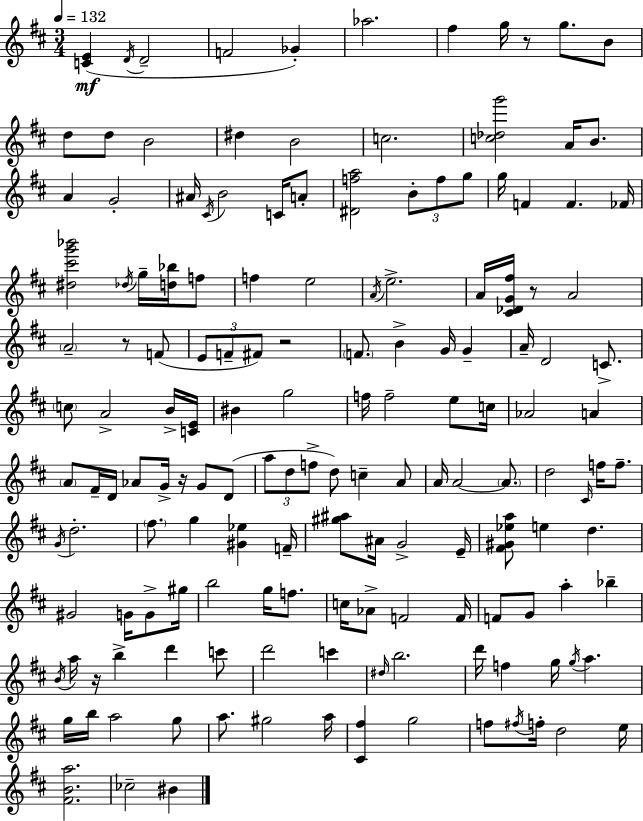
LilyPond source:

{
  \clef treble
  \numericTimeSignature
  \time 3/4
  \key d \major
  \tempo 4 = 132
  <c' e'>4(\mf \acciaccatura { d'16 } d'2-- | f'2 ges'4-.) | aes''2. | fis''4 g''16 r8 g''8. b'8 | \break d''8 d''8 b'2 | dis''4 b'2 | c''2. | <c'' des'' g'''>2 a'16 b'8. | \break a'4 g'2-. | ais'16 \acciaccatura { cis'16 } b'2 c'16 a'8-. | <dis' f'' a''>2 \tuplet 3/2 { b'8-. f''8 g''8 } | g''16 f'4 f'4. fes'16 | \break <dis'' cis''' g''' bes'''>2 \acciaccatura { des''16 } g''16-- <d'' bes''>16 f''8 | f''4 e''2 | \acciaccatura { a'16 } e''2.-> | a'16 <cis' des' g' fis''>16 r8 a'2 | \break \parenthesize a'2-- r8 f'8( | \tuplet 3/2 { e'8 f'8-- fis'8) } r2 | \parenthesize f'8. b'4-> g'16 g'4-- | a'16-- d'2 c'8.-> | \break \parenthesize c''8 a'2-> b'16-> <c' e'>16 | bis'4 g''2 | f''16 f''2-- e''8 c''16 | aes'2 a'4 | \break \parenthesize a'8 fis'16-- d'16 aes'8 g'16-> r16 g'8 d'8( | \tuplet 3/2 { a''8 d''8 f''8-> } d''8) c''4-- a'8 | a'16 a'2~ \parenthesize a'8. | d''2 \grace { cis'16 } f''16 f''8.-- | \break \acciaccatura { g'16 } d''2.-. | \parenthesize fis''8. g''4 <gis' ees''>4 f'16-- | <gis'' ais''>8 ais'16 g'2-> e'16-- | <fis' gis' ees'' a''>8 e''4 d''4. | \break gis'2 g'16 g'8-> gis''16 | b''2 g''16 f''8. | c''16 aes'8-> f'2 f'16 | f'8 g'8 a''4-. bes''4-- | \break \acciaccatura { b'16 } a''16 r16 b''4-> d'''4 c'''8 | d'''2 c'''4 | \grace { dis''16 } b''2. | d'''16 f''4 g''16 \acciaccatura { g''16 } a''4. | \break g''16 b''16 a''2 g''8 | a''8. gis''2 a''16 | <cis' fis''>4 g''2 | f''8 \acciaccatura { fis''16 } f''16-. d''2 e''16 | \break <fis' b' a''>2. | ces''2-- bis'4 | \bar "|."
}